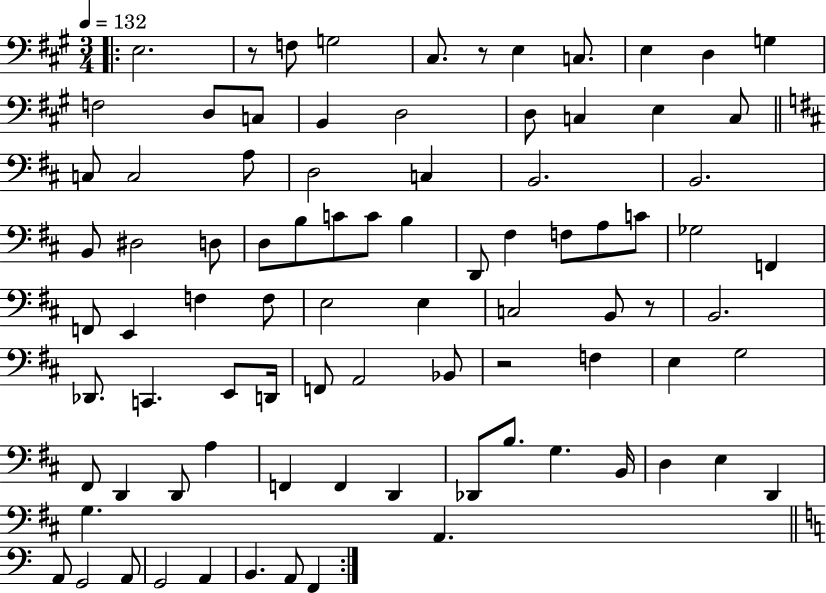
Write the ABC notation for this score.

X:1
T:
M:3/4
L:1/8
Q:1/4=132
K:A clef=bass
|: E,6 | z =F, =G,4 | C,3/2 z E,2 =C,3/2 | E,2 D,2 =G,2 |
=F,4 D, =C, | B,,2 D,4 | D, =C,2 E,2 =C, ||
K:D clef=bass
=C, =C,4 A, | D,4 =C,2 | B,,6 | B,,6 |
B,, ^D,4 =D, | D, B, =C =C B,2 | D,, F,2 =F, A, =C | _G,4 =F,,2 |
=F,, E,,2 =F,2 =F, | E,4 E,2 | =C,4 B,, z | B,,6 |
_D,,3/2 =C,,3 E,, =D,,/2 | =F,, A,,4 _B,, | z4 =F,2 | E,2 G,4 |
F,, D,,2 D,, A,2 | =F,,2 =F,,2 D,,2 | _D,, B,3/2 G,3 B,,/2 | D,2 E,2 D,,2 |
G,3 A,,3 ||
K:Am clef=bass
A,, G,,4 A,, | G,,4 A,,2 | B,,3 A,, F,,2 :|